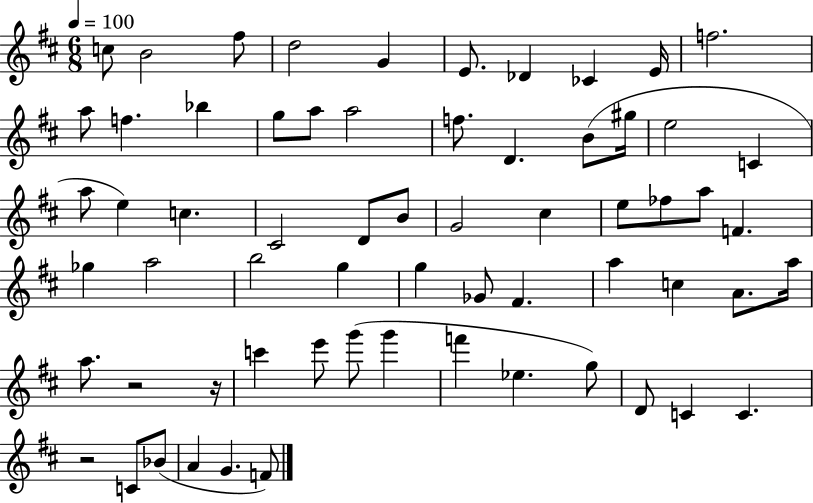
{
  \clef treble
  \numericTimeSignature
  \time 6/8
  \key d \major
  \tempo 4 = 100
  c''8 b'2 fis''8 | d''2 g'4 | e'8. des'4 ces'4 e'16 | f''2. | \break a''8 f''4. bes''4 | g''8 a''8 a''2 | f''8. d'4. b'8( gis''16 | e''2 c'4 | \break a''8 e''4) c''4. | cis'2 d'8 b'8 | g'2 cis''4 | e''8 fes''8 a''8 f'4. | \break ges''4 a''2 | b''2 g''4 | g''4 ges'8 fis'4. | a''4 c''4 a'8. a''16 | \break a''8. r2 r16 | c'''4 e'''8 g'''8( g'''4 | f'''4 ees''4. g''8) | d'8 c'4 c'4. | \break r2 c'8 bes'8( | a'4 g'4. f'8) | \bar "|."
}